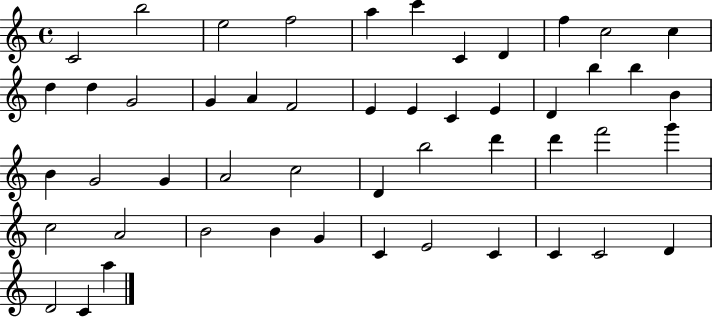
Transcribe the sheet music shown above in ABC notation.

X:1
T:
M:C
L:1/8
K:C
C4 b4 | e4 f4 | a2 c'2 C2 D2 | f2 c4 c2 |
d2 d2 G4 | G2 A2 F4 | E2 E2 C2 E2 | D2 b2 b2 B2 |
B2 G4 G2 | A4 c4 | D2 b4 d'2 | d'2 f'4 g'2 |
c4 A4 | B4 B2 G2 | C2 E4 C2 | C2 C4 D2 |
D4 C2 a2 |]